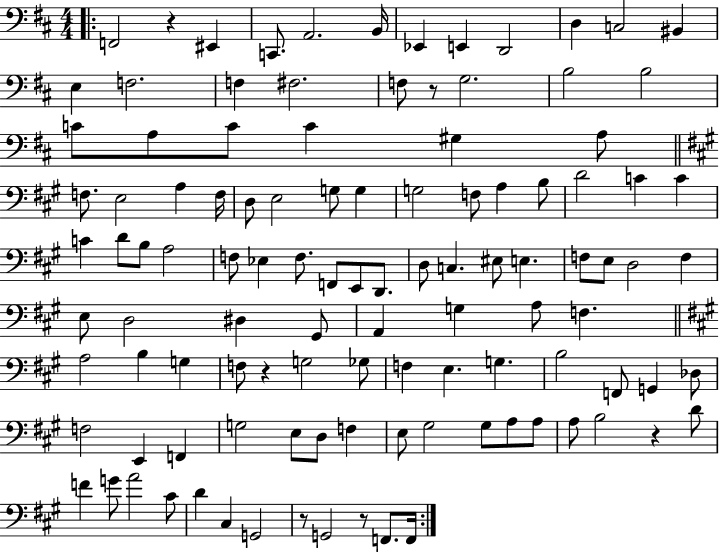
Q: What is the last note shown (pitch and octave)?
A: F2